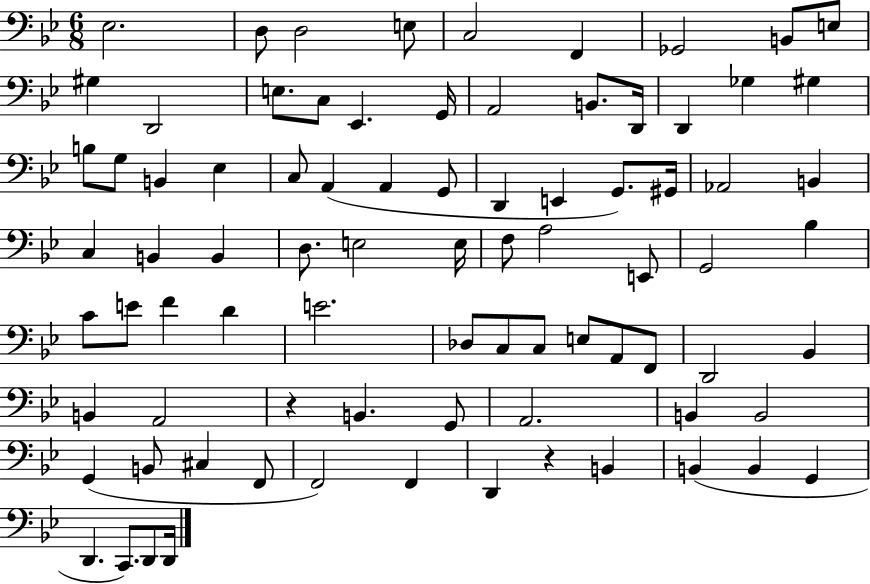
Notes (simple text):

Eb3/h. D3/e D3/h E3/e C3/h F2/q Gb2/h B2/e E3/e G#3/q D2/h E3/e. C3/e Eb2/q. G2/s A2/h B2/e. D2/s D2/q Gb3/q G#3/q B3/e G3/e B2/q Eb3/q C3/e A2/q A2/q G2/e D2/q E2/q G2/e. G#2/s Ab2/h B2/q C3/q B2/q B2/q D3/e. E3/h E3/s F3/e A3/h E2/e G2/h Bb3/q C4/e E4/e F4/q D4/q E4/h. Db3/e C3/e C3/e E3/e A2/e F2/e D2/h Bb2/q B2/q A2/h R/q B2/q. G2/e A2/h. B2/q B2/h G2/q B2/e C#3/q F2/e F2/h F2/q D2/q R/q B2/q B2/q B2/q G2/q D2/q. C2/e. D2/e D2/s